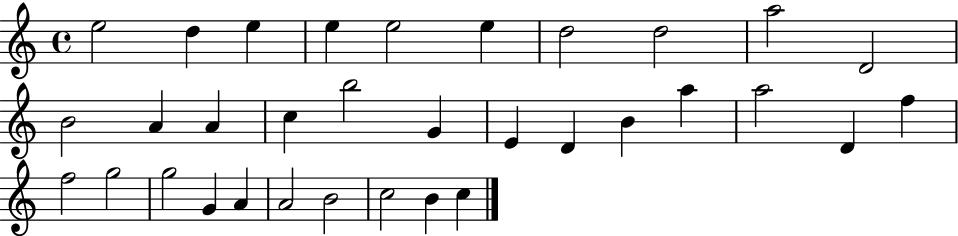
E5/h D5/q E5/q E5/q E5/h E5/q D5/h D5/h A5/h D4/h B4/h A4/q A4/q C5/q B5/h G4/q E4/q D4/q B4/q A5/q A5/h D4/q F5/q F5/h G5/h G5/h G4/q A4/q A4/h B4/h C5/h B4/q C5/q